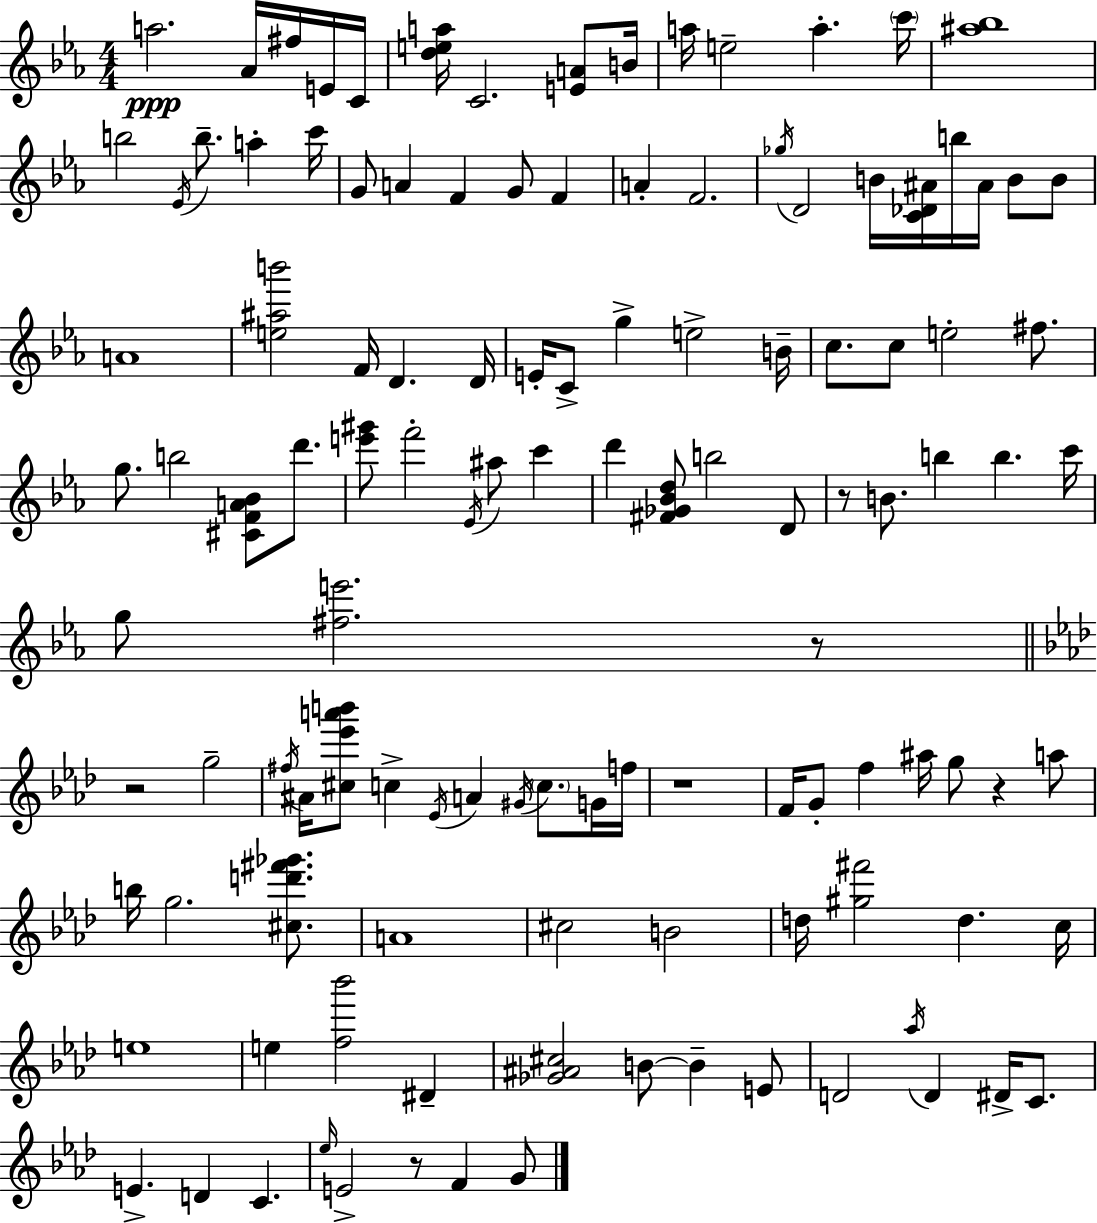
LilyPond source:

{
  \clef treble
  \numericTimeSignature
  \time 4/4
  \key ees \major
  a''2.\ppp aes'16 fis''16 e'16 c'16 | <d'' e'' a''>16 c'2. <e' a'>8 b'16 | a''16 e''2-- a''4.-. \parenthesize c'''16 | <ais'' bes''>1 | \break b''2 \acciaccatura { ees'16 } b''8.-- a''4-. c'''16 | g'8 a'4 f'4 g'8 f'4 | a'4-. f'2. | \acciaccatura { ges''16 } d'2 b'16 <c' des' ais'>16 b''16 ais'16 b'8 b'8 | \break a'1 | <e'' ais'' b'''>2 f'16 d'4. d'16 | e'16-. c'8-> g''4-> e''2-> b'16-- | c''8. c''8 e''2-. fis''8. | \break g''8. b''2 <cis' f' a' bes'>8 d'''8. | <e''' gis'''>8 f'''2-. \acciaccatura { ees'16 } ais''8 c'''4 | d'''4 <fis' ges' bes' d''>8 b''2 d'8 | r8 b'8. b''4 b''4. c'''16 | \break g''8 <fis'' e'''>2. r8 | \bar "||" \break \key aes \major r2 g''2-- | \acciaccatura { fis''16 } ais'16 <cis'' ees''' a''' b'''>8 c''4-> \acciaccatura { ees'16 } a'4 \acciaccatura { gis'16 } \parenthesize c''8. g'16 f''16 | r1 | f'16 g'8-. f''4 ais''16 g''8 r4 a''8 | \break b''16 g''2. <cis'' d''' fis''' ges'''>8. | a'1 | cis''2 b'2 | d''16 <gis'' fis'''>2 d''4. c''16 | \break e''1 | e''4 <f'' bes'''>2 dis'4-- | <ges' ais' cis''>2 b'8~ b'4-- e'8 | d'2 \acciaccatura { aes''16 } d'4 dis'16-> c'8. | \break e'4.-> d'4 c'4. | \grace { ees''16 } e'2-> r8 f'4 g'8 | \bar "|."
}